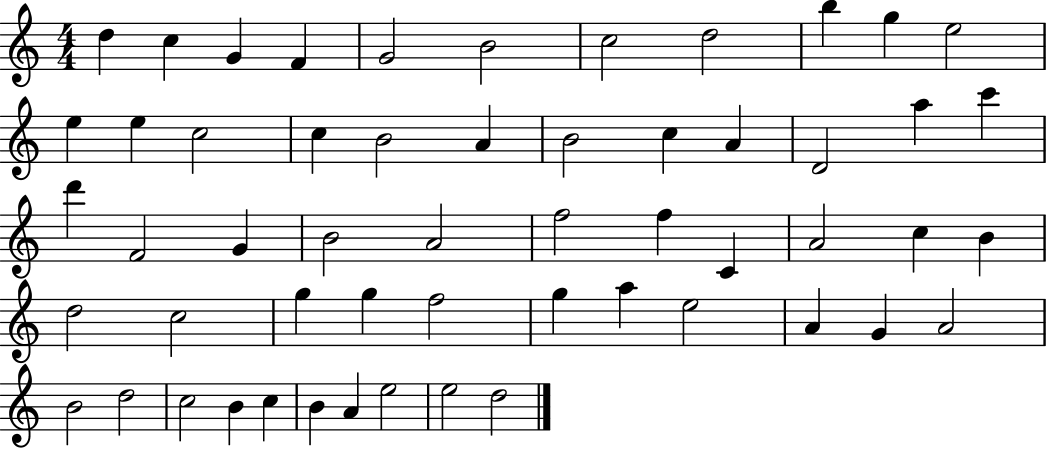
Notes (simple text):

D5/q C5/q G4/q F4/q G4/h B4/h C5/h D5/h B5/q G5/q E5/h E5/q E5/q C5/h C5/q B4/h A4/q B4/h C5/q A4/q D4/h A5/q C6/q D6/q F4/h G4/q B4/h A4/h F5/h F5/q C4/q A4/h C5/q B4/q D5/h C5/h G5/q G5/q F5/h G5/q A5/q E5/h A4/q G4/q A4/h B4/h D5/h C5/h B4/q C5/q B4/q A4/q E5/h E5/h D5/h